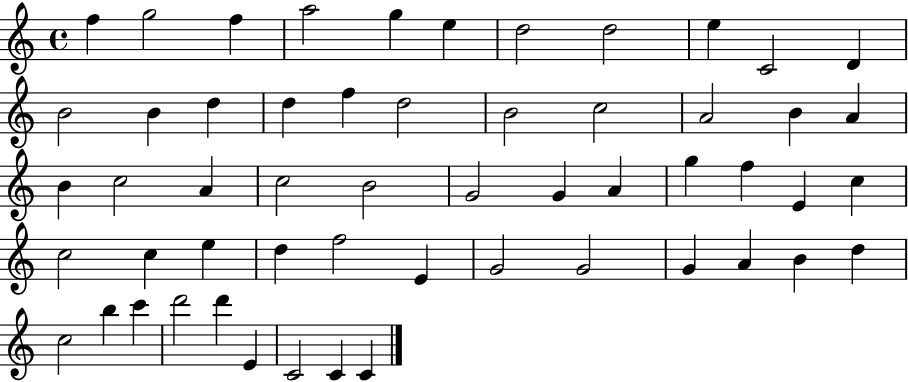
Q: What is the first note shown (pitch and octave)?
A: F5